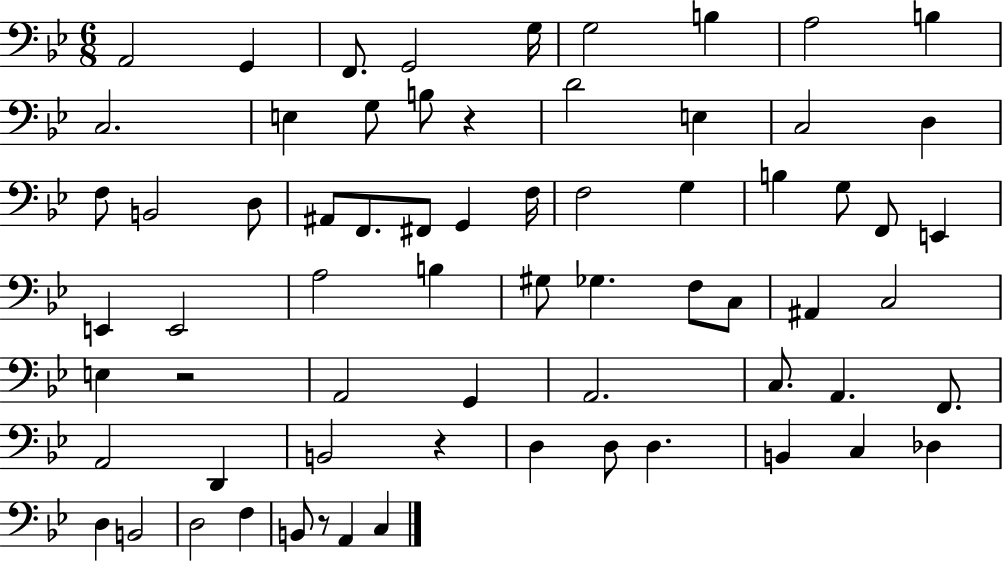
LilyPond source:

{
  \clef bass
  \numericTimeSignature
  \time 6/8
  \key bes \major
  a,2 g,4 | f,8. g,2 g16 | g2 b4 | a2 b4 | \break c2. | e4 g8 b8 r4 | d'2 e4 | c2 d4 | \break f8 b,2 d8 | ais,8 f,8. fis,8 g,4 f16 | f2 g4 | b4 g8 f,8 e,4 | \break e,4 e,2 | a2 b4 | gis8 ges4. f8 c8 | ais,4 c2 | \break e4 r2 | a,2 g,4 | a,2. | c8. a,4. f,8. | \break a,2 d,4 | b,2 r4 | d4 d8 d4. | b,4 c4 des4 | \break d4 b,2 | d2 f4 | b,8 r8 a,4 c4 | \bar "|."
}